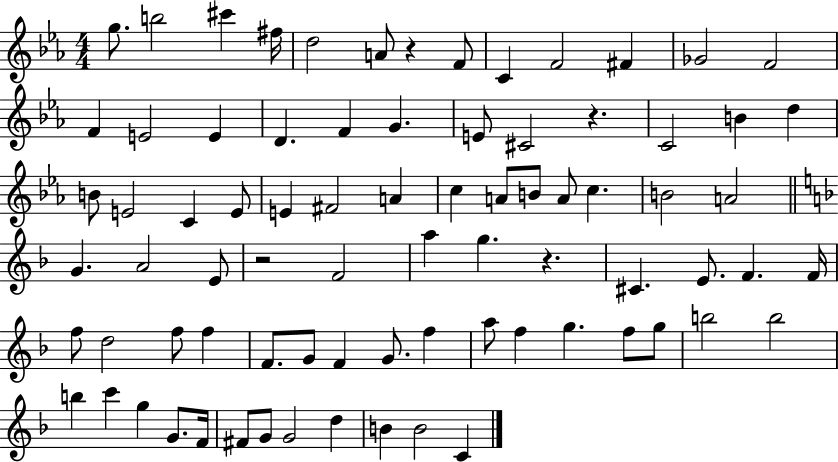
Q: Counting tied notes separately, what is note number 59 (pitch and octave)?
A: G5